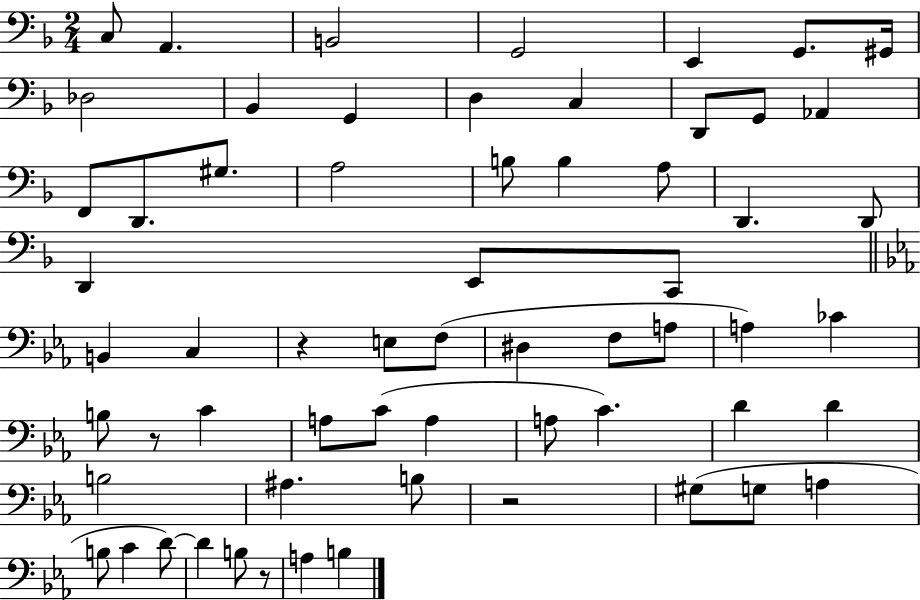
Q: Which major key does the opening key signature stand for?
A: F major